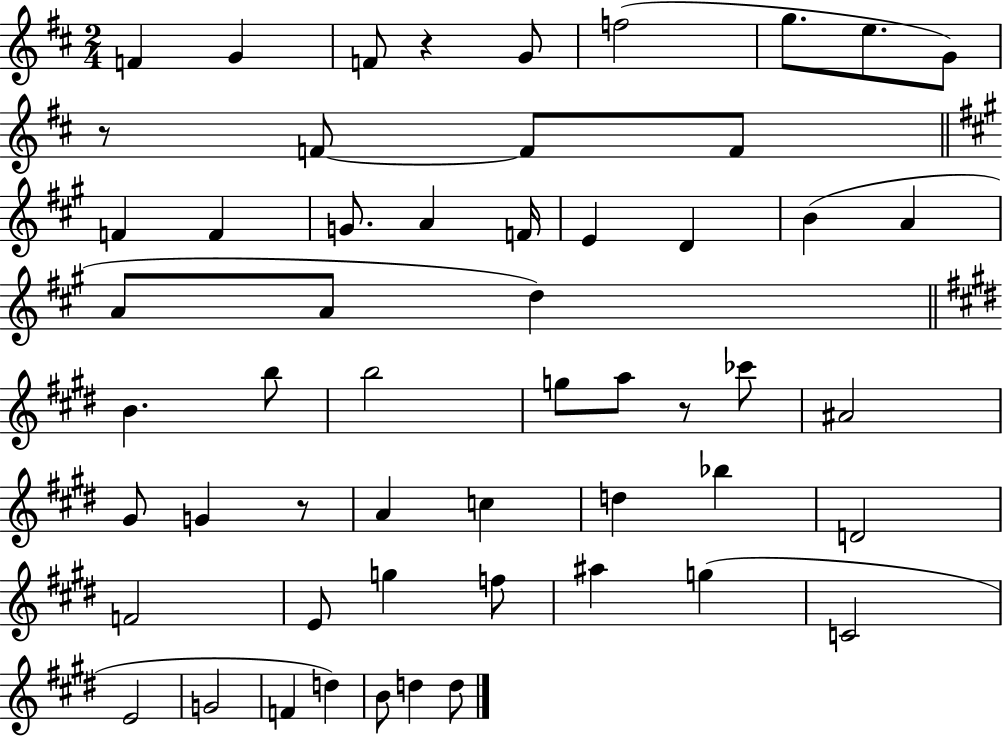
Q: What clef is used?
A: treble